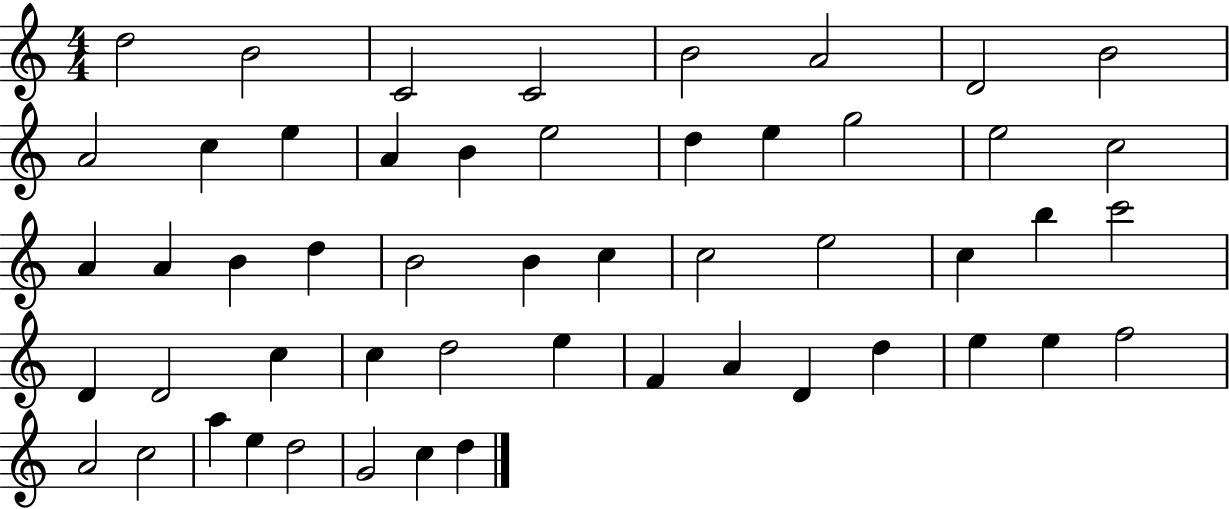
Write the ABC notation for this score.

X:1
T:
M:4/4
L:1/8
K:C
d4 B4 | C4 C4 | B4 A4 | D4 B4 |
A4 c2 e2 | A2 B2 e4 | d2 e2 g4 | e4 c4 |
A2 A2 B2 d2 | B4 B2 c2 | c4 e4 | c2 b2 c'4 |
D2 D4 c2 | c2 d4 e2 | F2 A2 D2 d2 | e2 e2 f4 |
A4 c4 | a2 e2 d4 | G4 c2 d2 |]